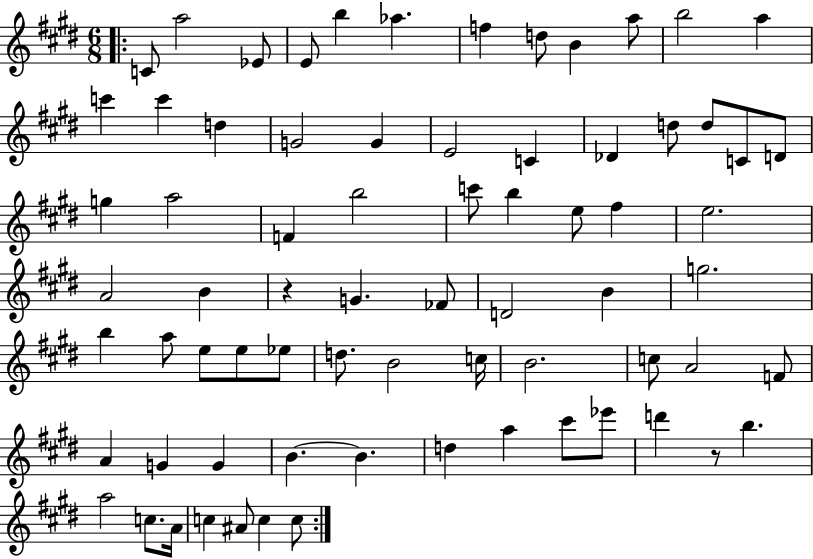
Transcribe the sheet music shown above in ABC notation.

X:1
T:
M:6/8
L:1/8
K:E
|: =C a4 _E | E b2 _a3 | =f2 =d B2 a | b4 a2 |
=c'2 =c'2 =d2 | =G4 =G2 | E4 =C2 | _D2 =d =d =C =D |
=g2 a4 | =F2 b4 | =c' b2 e f2 | e6 |
A4 B2 | z2 =G3 _F | =D4 B2 | =g6 |
b2 a e e _e | =d3/2 B4 =c/2 | B6 | =c A4 =F |
A2 =G2 =G2 | B3- B3 | =d2 a2 c' _e' | =d'2 z b3 |
a4 =c3/2 A/2 | =c2 ^A =c2 =c :|